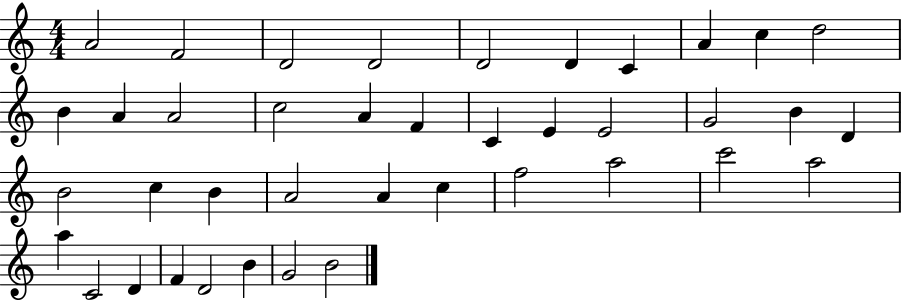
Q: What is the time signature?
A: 4/4